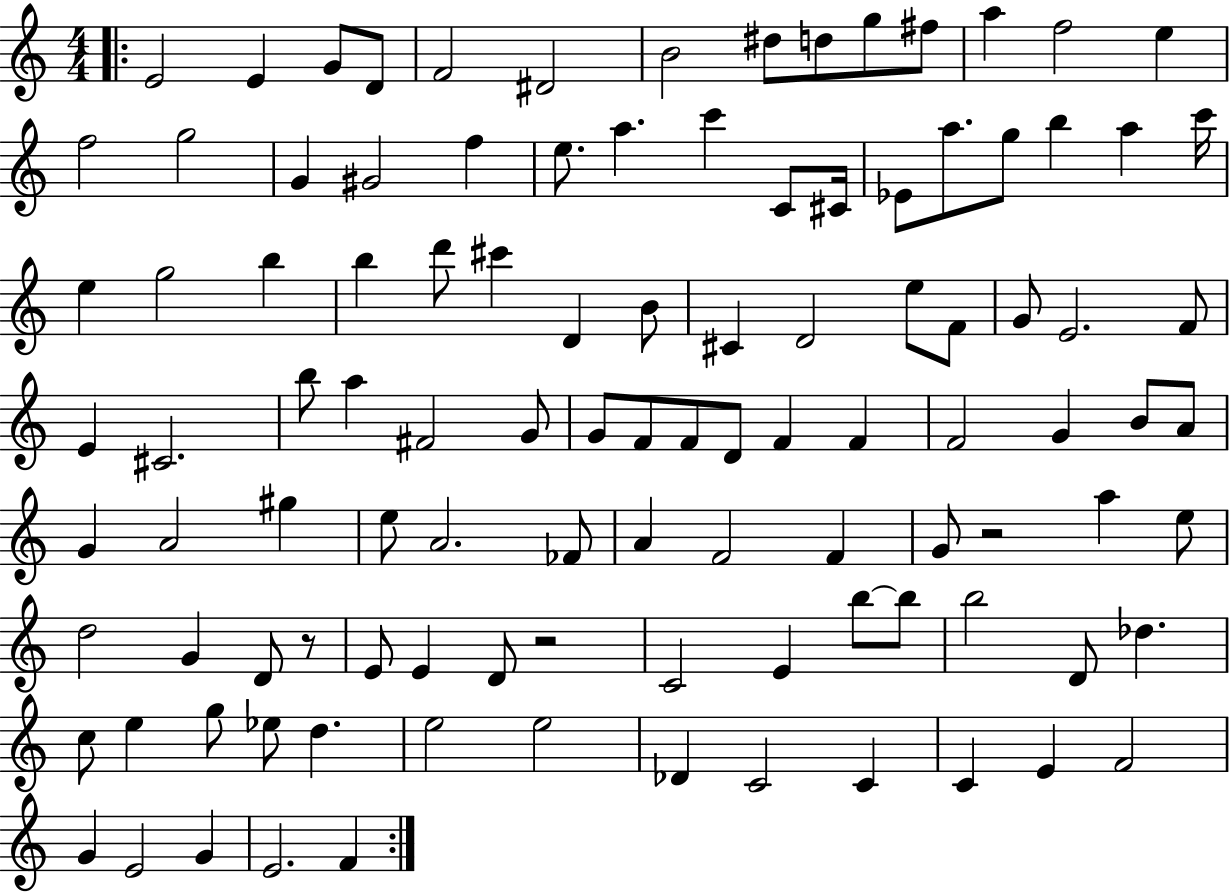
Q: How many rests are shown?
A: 3